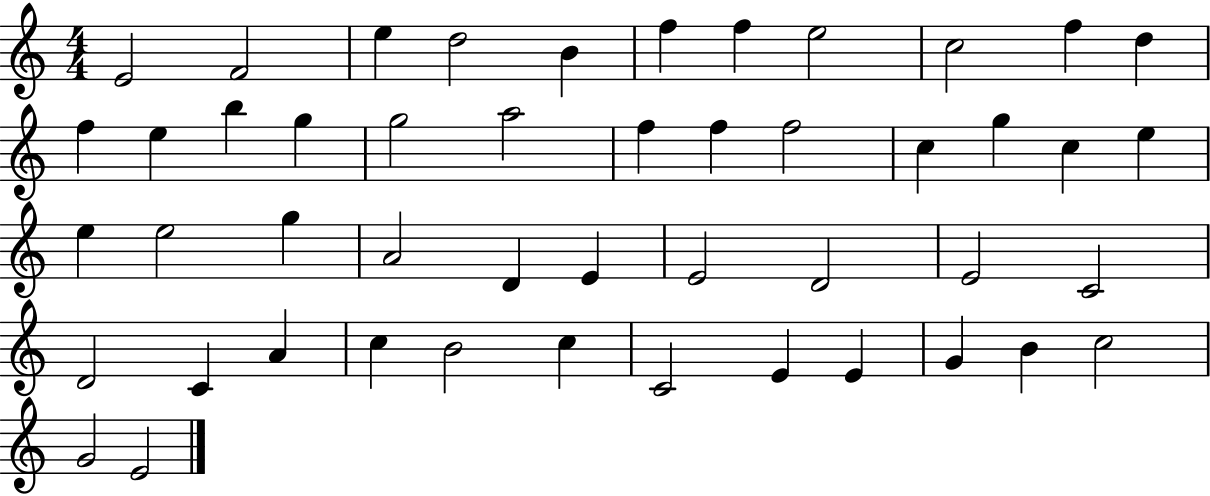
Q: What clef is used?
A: treble